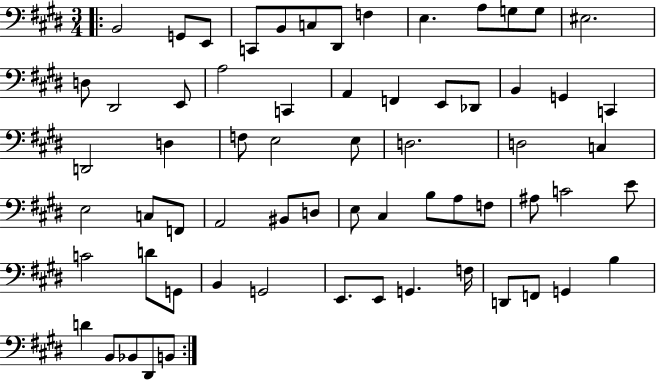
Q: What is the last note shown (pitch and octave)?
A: B2